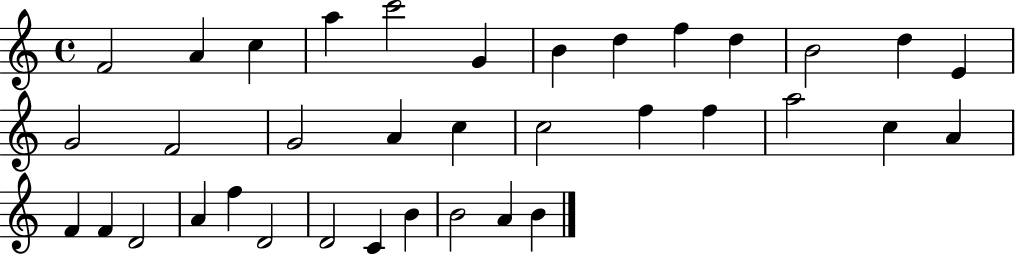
X:1
T:
M:C
L:1/8
K:C
F4 A2 c2 | a2 c'4 G2 | B2 d2 f2 d2 | B4 d2 E2 |
G4 F4 | G4 A2 c2 | c4 f2 f2 | a4 c2 A2 |
F2 F2 D4 | A2 f2 D4 | D4 C2 B2 | B4 A2 B2 |]